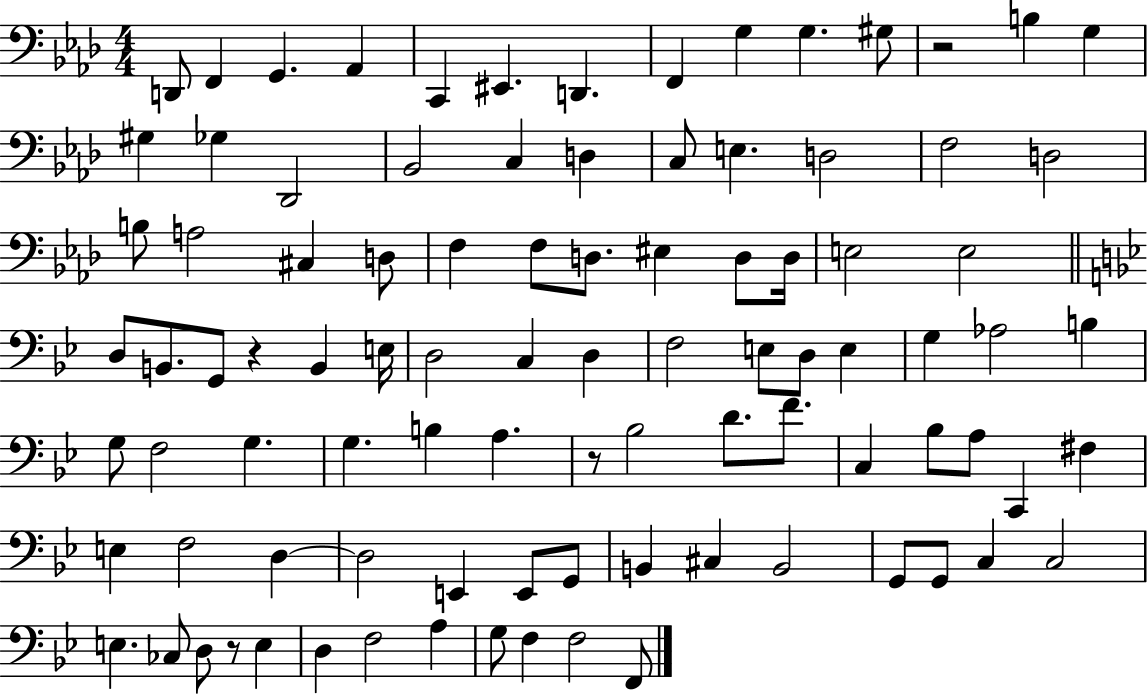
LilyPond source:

{
  \clef bass
  \numericTimeSignature
  \time 4/4
  \key aes \major
  d,8 f,4 g,4. aes,4 | c,4 eis,4. d,4. | f,4 g4 g4. gis8 | r2 b4 g4 | \break gis4 ges4 des,2 | bes,2 c4 d4 | c8 e4. d2 | f2 d2 | \break b8 a2 cis4 d8 | f4 f8 d8. eis4 d8 d16 | e2 e2 | \bar "||" \break \key bes \major d8 b,8. g,8 r4 b,4 e16 | d2 c4 d4 | f2 e8 d8 e4 | g4 aes2 b4 | \break g8 f2 g4. | g4. b4 a4. | r8 bes2 d'8. f'8. | c4 bes8 a8 c,4 fis4 | \break e4 f2 d4~ | d2 e,4 e,8 g,8 | b,4 cis4 b,2 | g,8 g,8 c4 c2 | \break e4. ces8 d8 r8 e4 | d4 f2 a4 | g8 f4 f2 f,8 | \bar "|."
}